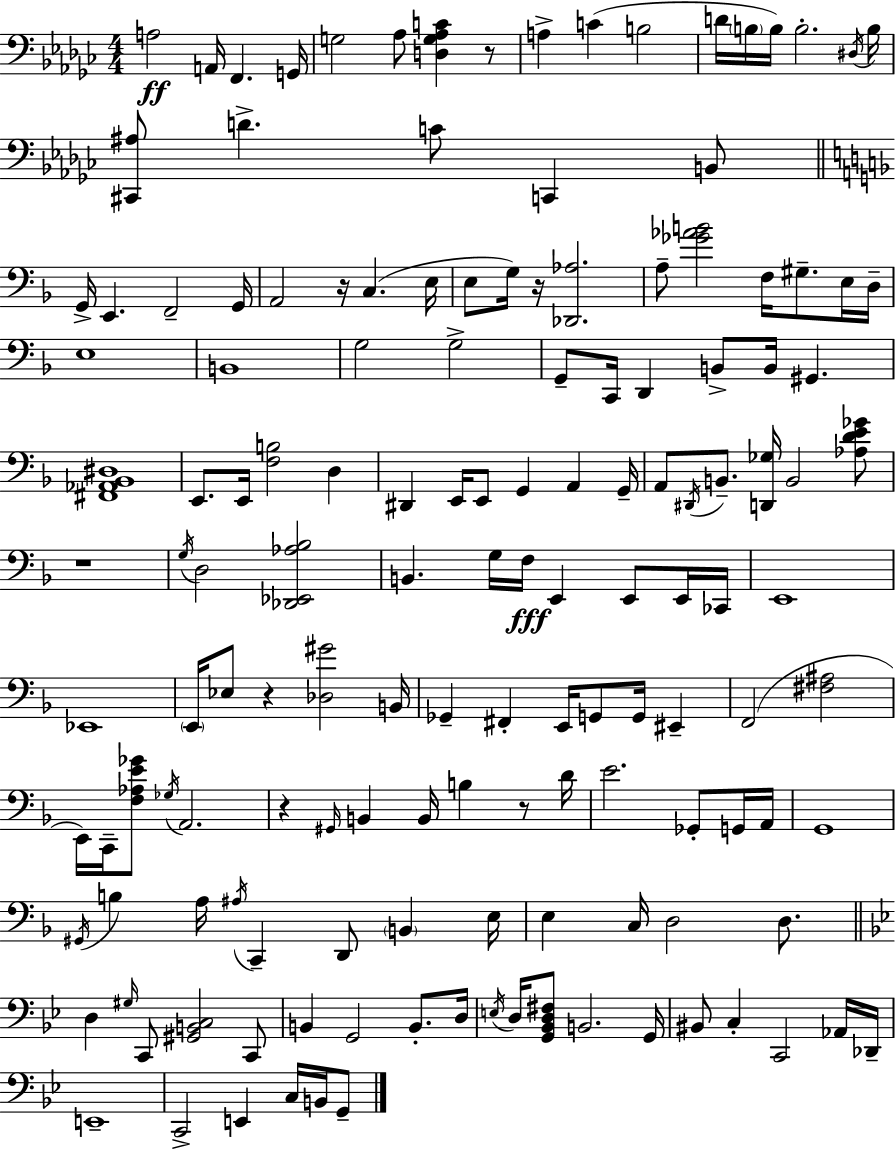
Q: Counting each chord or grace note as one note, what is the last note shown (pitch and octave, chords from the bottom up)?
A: G2